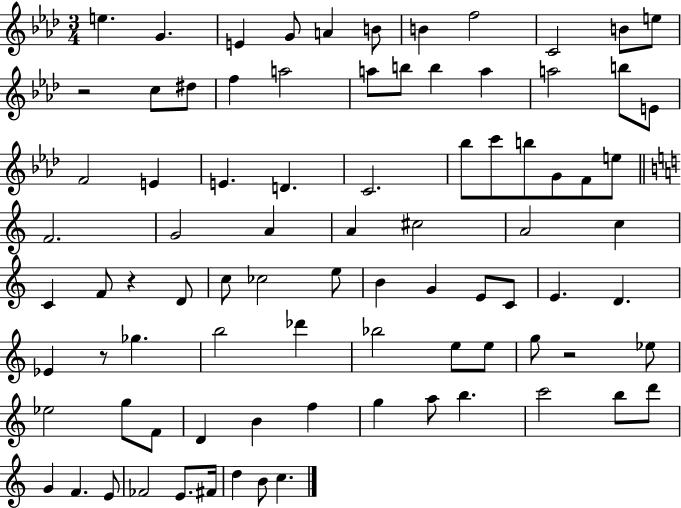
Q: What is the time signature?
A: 3/4